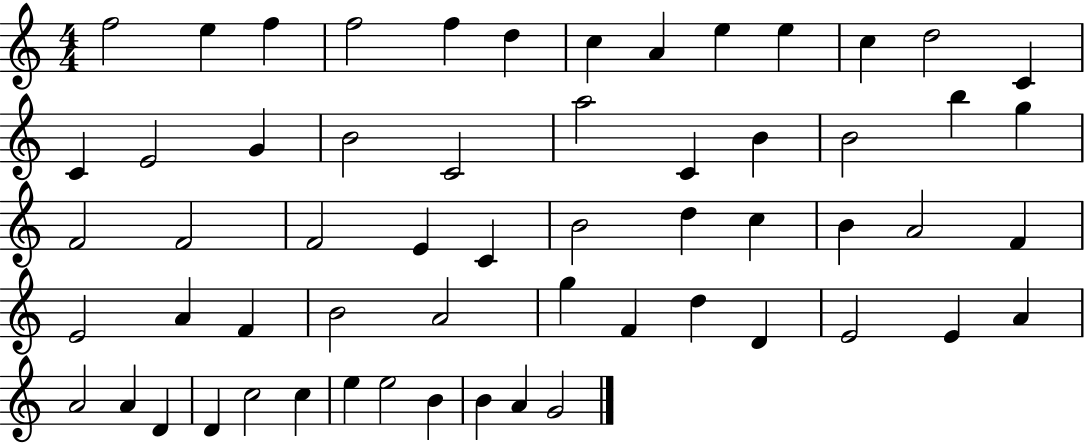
F5/h E5/q F5/q F5/h F5/q D5/q C5/q A4/q E5/q E5/q C5/q D5/h C4/q C4/q E4/h G4/q B4/h C4/h A5/h C4/q B4/q B4/h B5/q G5/q F4/h F4/h F4/h E4/q C4/q B4/h D5/q C5/q B4/q A4/h F4/q E4/h A4/q F4/q B4/h A4/h G5/q F4/q D5/q D4/q E4/h E4/q A4/q A4/h A4/q D4/q D4/q C5/h C5/q E5/q E5/h B4/q B4/q A4/q G4/h